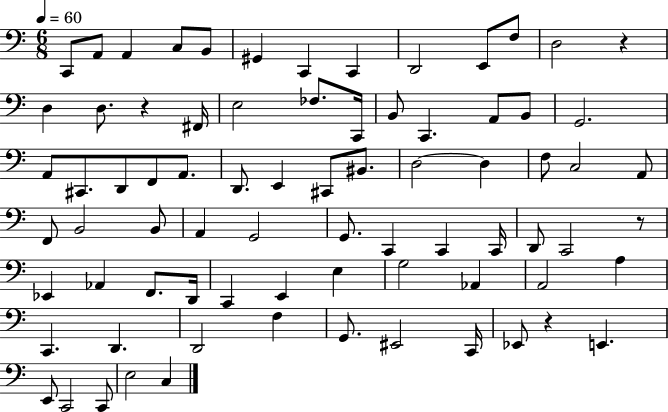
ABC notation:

X:1
T:
M:6/8
L:1/8
Q:1/4=60
K:C clef=bass
C,, A,, A,,2 C, B,, | ^G,,2 C,,2 C,,2 | D,,4 E,, F, | D,4 z2 |
D,2 D,3/2 z2 ^F,,/2 | E,4 _F,3/2 C,,/2 | B,, C,,3 A,, B,, | G,,6 |
A,, ^C,,3/2 D,, F,, A,,3/2 | D,,3/2 E,,2 ^C,, ^B,,3/2 | D,4- D,2 | F, C,4 A,, |
F,, B,,4 B,, | A,,2 G,,4 | G,,3/2 C,,2 C,,2 C,,/2 | D,, C,,4 z |
_E,,2 _A,,2 F,,3/2 D,,/2 | C,,2 E,,2 E,2 | G,4 _A,,2 | A,,4 A,2 |
C,,3 D,,3 | D,,4 F,2 | G,,3/2 ^E,,4 C,,/2 | _E,, z2 =E,,3 |
E,, C,,4 C,, | E,4 C,2 |]